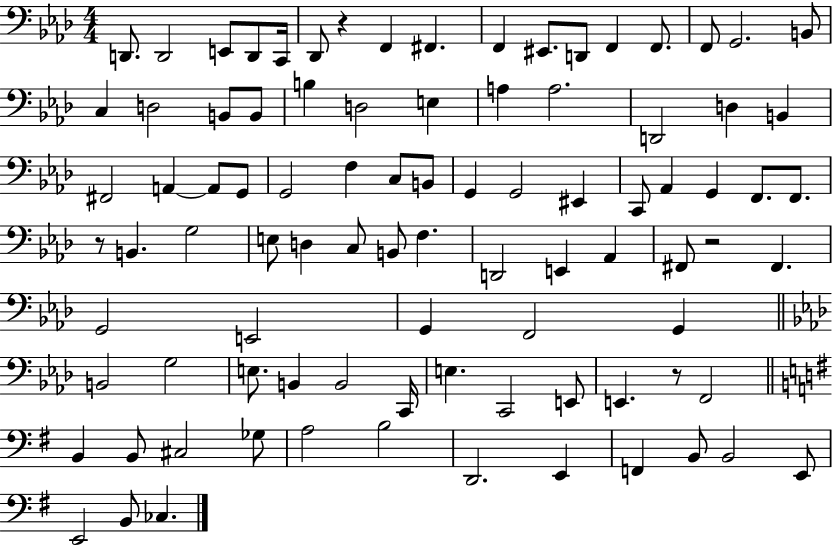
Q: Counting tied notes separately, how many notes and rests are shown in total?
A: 91